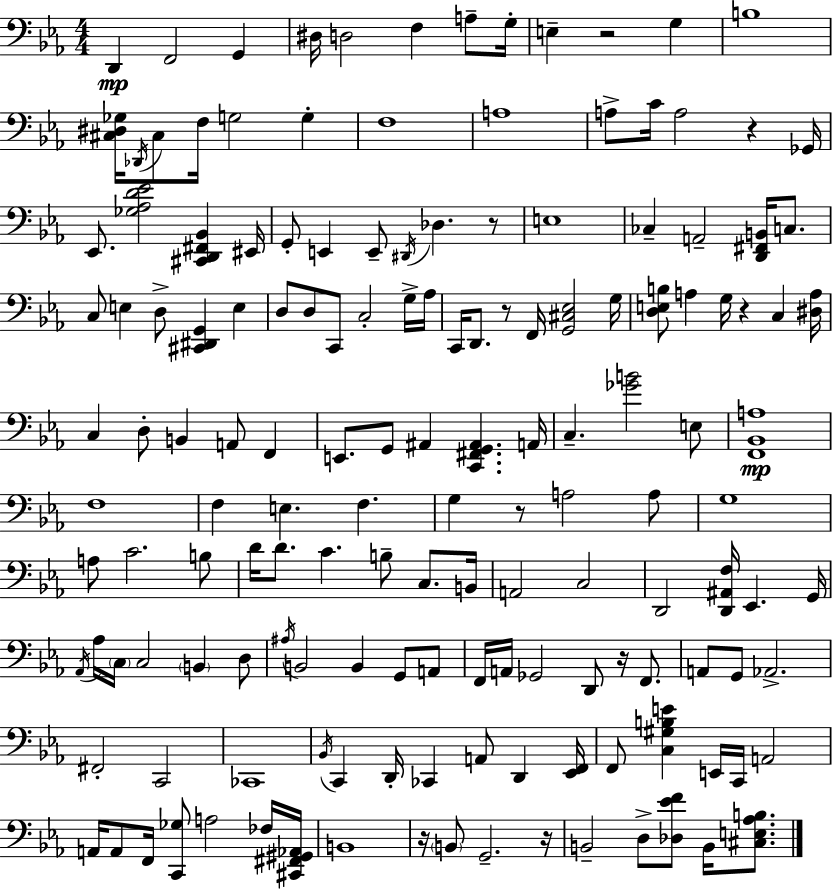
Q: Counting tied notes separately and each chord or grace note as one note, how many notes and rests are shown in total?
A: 153